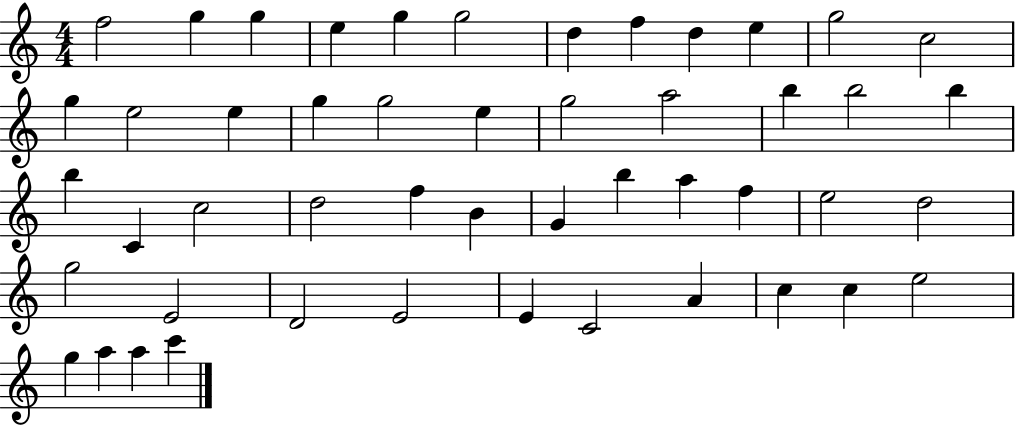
X:1
T:
M:4/4
L:1/8
K:C
f4 g2 g2 | e2 g2 g4 | d2 f2 d2 e2 | g4 c4 |
g2 e4 e2 | g2 g4 e2 | g4 a4 | b2 b4 b2 |
b2 C2 c4 | d4 f2 B2 | G2 b2 a2 f2 | e4 d4 |
g4 E4 | D4 E4 | E2 C4 A2 | c2 c2 e4 |
g2 a2 a2 c'2 |]